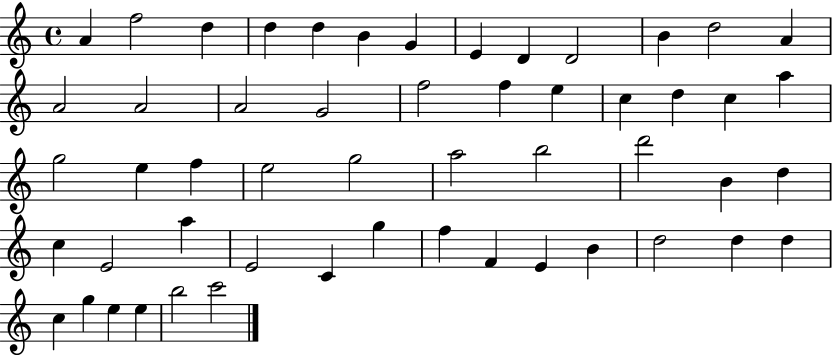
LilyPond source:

{
  \clef treble
  \time 4/4
  \defaultTimeSignature
  \key c \major
  a'4 f''2 d''4 | d''4 d''4 b'4 g'4 | e'4 d'4 d'2 | b'4 d''2 a'4 | \break a'2 a'2 | a'2 g'2 | f''2 f''4 e''4 | c''4 d''4 c''4 a''4 | \break g''2 e''4 f''4 | e''2 g''2 | a''2 b''2 | d'''2 b'4 d''4 | \break c''4 e'2 a''4 | e'2 c'4 g''4 | f''4 f'4 e'4 b'4 | d''2 d''4 d''4 | \break c''4 g''4 e''4 e''4 | b''2 c'''2 | \bar "|."
}